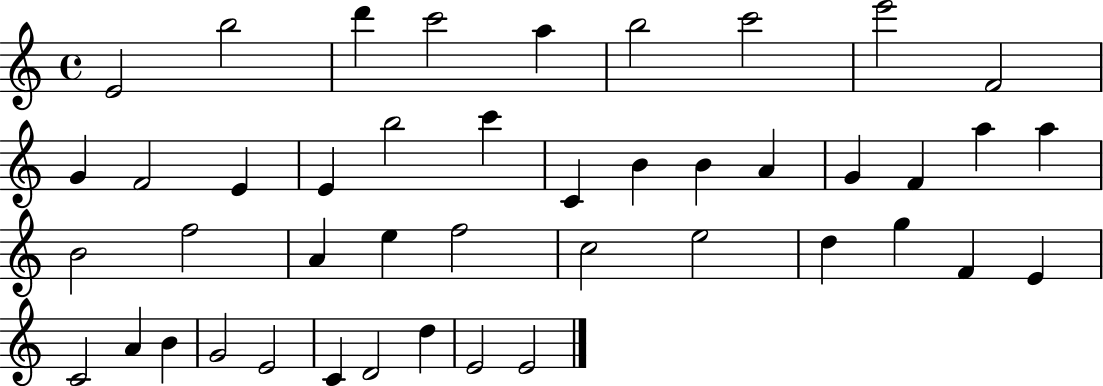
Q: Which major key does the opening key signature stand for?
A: C major